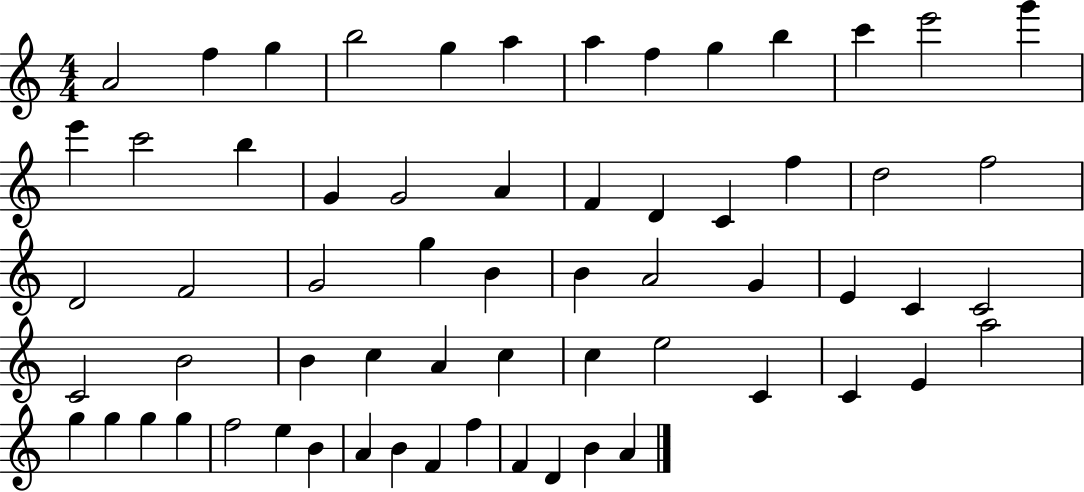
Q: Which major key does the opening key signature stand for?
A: C major